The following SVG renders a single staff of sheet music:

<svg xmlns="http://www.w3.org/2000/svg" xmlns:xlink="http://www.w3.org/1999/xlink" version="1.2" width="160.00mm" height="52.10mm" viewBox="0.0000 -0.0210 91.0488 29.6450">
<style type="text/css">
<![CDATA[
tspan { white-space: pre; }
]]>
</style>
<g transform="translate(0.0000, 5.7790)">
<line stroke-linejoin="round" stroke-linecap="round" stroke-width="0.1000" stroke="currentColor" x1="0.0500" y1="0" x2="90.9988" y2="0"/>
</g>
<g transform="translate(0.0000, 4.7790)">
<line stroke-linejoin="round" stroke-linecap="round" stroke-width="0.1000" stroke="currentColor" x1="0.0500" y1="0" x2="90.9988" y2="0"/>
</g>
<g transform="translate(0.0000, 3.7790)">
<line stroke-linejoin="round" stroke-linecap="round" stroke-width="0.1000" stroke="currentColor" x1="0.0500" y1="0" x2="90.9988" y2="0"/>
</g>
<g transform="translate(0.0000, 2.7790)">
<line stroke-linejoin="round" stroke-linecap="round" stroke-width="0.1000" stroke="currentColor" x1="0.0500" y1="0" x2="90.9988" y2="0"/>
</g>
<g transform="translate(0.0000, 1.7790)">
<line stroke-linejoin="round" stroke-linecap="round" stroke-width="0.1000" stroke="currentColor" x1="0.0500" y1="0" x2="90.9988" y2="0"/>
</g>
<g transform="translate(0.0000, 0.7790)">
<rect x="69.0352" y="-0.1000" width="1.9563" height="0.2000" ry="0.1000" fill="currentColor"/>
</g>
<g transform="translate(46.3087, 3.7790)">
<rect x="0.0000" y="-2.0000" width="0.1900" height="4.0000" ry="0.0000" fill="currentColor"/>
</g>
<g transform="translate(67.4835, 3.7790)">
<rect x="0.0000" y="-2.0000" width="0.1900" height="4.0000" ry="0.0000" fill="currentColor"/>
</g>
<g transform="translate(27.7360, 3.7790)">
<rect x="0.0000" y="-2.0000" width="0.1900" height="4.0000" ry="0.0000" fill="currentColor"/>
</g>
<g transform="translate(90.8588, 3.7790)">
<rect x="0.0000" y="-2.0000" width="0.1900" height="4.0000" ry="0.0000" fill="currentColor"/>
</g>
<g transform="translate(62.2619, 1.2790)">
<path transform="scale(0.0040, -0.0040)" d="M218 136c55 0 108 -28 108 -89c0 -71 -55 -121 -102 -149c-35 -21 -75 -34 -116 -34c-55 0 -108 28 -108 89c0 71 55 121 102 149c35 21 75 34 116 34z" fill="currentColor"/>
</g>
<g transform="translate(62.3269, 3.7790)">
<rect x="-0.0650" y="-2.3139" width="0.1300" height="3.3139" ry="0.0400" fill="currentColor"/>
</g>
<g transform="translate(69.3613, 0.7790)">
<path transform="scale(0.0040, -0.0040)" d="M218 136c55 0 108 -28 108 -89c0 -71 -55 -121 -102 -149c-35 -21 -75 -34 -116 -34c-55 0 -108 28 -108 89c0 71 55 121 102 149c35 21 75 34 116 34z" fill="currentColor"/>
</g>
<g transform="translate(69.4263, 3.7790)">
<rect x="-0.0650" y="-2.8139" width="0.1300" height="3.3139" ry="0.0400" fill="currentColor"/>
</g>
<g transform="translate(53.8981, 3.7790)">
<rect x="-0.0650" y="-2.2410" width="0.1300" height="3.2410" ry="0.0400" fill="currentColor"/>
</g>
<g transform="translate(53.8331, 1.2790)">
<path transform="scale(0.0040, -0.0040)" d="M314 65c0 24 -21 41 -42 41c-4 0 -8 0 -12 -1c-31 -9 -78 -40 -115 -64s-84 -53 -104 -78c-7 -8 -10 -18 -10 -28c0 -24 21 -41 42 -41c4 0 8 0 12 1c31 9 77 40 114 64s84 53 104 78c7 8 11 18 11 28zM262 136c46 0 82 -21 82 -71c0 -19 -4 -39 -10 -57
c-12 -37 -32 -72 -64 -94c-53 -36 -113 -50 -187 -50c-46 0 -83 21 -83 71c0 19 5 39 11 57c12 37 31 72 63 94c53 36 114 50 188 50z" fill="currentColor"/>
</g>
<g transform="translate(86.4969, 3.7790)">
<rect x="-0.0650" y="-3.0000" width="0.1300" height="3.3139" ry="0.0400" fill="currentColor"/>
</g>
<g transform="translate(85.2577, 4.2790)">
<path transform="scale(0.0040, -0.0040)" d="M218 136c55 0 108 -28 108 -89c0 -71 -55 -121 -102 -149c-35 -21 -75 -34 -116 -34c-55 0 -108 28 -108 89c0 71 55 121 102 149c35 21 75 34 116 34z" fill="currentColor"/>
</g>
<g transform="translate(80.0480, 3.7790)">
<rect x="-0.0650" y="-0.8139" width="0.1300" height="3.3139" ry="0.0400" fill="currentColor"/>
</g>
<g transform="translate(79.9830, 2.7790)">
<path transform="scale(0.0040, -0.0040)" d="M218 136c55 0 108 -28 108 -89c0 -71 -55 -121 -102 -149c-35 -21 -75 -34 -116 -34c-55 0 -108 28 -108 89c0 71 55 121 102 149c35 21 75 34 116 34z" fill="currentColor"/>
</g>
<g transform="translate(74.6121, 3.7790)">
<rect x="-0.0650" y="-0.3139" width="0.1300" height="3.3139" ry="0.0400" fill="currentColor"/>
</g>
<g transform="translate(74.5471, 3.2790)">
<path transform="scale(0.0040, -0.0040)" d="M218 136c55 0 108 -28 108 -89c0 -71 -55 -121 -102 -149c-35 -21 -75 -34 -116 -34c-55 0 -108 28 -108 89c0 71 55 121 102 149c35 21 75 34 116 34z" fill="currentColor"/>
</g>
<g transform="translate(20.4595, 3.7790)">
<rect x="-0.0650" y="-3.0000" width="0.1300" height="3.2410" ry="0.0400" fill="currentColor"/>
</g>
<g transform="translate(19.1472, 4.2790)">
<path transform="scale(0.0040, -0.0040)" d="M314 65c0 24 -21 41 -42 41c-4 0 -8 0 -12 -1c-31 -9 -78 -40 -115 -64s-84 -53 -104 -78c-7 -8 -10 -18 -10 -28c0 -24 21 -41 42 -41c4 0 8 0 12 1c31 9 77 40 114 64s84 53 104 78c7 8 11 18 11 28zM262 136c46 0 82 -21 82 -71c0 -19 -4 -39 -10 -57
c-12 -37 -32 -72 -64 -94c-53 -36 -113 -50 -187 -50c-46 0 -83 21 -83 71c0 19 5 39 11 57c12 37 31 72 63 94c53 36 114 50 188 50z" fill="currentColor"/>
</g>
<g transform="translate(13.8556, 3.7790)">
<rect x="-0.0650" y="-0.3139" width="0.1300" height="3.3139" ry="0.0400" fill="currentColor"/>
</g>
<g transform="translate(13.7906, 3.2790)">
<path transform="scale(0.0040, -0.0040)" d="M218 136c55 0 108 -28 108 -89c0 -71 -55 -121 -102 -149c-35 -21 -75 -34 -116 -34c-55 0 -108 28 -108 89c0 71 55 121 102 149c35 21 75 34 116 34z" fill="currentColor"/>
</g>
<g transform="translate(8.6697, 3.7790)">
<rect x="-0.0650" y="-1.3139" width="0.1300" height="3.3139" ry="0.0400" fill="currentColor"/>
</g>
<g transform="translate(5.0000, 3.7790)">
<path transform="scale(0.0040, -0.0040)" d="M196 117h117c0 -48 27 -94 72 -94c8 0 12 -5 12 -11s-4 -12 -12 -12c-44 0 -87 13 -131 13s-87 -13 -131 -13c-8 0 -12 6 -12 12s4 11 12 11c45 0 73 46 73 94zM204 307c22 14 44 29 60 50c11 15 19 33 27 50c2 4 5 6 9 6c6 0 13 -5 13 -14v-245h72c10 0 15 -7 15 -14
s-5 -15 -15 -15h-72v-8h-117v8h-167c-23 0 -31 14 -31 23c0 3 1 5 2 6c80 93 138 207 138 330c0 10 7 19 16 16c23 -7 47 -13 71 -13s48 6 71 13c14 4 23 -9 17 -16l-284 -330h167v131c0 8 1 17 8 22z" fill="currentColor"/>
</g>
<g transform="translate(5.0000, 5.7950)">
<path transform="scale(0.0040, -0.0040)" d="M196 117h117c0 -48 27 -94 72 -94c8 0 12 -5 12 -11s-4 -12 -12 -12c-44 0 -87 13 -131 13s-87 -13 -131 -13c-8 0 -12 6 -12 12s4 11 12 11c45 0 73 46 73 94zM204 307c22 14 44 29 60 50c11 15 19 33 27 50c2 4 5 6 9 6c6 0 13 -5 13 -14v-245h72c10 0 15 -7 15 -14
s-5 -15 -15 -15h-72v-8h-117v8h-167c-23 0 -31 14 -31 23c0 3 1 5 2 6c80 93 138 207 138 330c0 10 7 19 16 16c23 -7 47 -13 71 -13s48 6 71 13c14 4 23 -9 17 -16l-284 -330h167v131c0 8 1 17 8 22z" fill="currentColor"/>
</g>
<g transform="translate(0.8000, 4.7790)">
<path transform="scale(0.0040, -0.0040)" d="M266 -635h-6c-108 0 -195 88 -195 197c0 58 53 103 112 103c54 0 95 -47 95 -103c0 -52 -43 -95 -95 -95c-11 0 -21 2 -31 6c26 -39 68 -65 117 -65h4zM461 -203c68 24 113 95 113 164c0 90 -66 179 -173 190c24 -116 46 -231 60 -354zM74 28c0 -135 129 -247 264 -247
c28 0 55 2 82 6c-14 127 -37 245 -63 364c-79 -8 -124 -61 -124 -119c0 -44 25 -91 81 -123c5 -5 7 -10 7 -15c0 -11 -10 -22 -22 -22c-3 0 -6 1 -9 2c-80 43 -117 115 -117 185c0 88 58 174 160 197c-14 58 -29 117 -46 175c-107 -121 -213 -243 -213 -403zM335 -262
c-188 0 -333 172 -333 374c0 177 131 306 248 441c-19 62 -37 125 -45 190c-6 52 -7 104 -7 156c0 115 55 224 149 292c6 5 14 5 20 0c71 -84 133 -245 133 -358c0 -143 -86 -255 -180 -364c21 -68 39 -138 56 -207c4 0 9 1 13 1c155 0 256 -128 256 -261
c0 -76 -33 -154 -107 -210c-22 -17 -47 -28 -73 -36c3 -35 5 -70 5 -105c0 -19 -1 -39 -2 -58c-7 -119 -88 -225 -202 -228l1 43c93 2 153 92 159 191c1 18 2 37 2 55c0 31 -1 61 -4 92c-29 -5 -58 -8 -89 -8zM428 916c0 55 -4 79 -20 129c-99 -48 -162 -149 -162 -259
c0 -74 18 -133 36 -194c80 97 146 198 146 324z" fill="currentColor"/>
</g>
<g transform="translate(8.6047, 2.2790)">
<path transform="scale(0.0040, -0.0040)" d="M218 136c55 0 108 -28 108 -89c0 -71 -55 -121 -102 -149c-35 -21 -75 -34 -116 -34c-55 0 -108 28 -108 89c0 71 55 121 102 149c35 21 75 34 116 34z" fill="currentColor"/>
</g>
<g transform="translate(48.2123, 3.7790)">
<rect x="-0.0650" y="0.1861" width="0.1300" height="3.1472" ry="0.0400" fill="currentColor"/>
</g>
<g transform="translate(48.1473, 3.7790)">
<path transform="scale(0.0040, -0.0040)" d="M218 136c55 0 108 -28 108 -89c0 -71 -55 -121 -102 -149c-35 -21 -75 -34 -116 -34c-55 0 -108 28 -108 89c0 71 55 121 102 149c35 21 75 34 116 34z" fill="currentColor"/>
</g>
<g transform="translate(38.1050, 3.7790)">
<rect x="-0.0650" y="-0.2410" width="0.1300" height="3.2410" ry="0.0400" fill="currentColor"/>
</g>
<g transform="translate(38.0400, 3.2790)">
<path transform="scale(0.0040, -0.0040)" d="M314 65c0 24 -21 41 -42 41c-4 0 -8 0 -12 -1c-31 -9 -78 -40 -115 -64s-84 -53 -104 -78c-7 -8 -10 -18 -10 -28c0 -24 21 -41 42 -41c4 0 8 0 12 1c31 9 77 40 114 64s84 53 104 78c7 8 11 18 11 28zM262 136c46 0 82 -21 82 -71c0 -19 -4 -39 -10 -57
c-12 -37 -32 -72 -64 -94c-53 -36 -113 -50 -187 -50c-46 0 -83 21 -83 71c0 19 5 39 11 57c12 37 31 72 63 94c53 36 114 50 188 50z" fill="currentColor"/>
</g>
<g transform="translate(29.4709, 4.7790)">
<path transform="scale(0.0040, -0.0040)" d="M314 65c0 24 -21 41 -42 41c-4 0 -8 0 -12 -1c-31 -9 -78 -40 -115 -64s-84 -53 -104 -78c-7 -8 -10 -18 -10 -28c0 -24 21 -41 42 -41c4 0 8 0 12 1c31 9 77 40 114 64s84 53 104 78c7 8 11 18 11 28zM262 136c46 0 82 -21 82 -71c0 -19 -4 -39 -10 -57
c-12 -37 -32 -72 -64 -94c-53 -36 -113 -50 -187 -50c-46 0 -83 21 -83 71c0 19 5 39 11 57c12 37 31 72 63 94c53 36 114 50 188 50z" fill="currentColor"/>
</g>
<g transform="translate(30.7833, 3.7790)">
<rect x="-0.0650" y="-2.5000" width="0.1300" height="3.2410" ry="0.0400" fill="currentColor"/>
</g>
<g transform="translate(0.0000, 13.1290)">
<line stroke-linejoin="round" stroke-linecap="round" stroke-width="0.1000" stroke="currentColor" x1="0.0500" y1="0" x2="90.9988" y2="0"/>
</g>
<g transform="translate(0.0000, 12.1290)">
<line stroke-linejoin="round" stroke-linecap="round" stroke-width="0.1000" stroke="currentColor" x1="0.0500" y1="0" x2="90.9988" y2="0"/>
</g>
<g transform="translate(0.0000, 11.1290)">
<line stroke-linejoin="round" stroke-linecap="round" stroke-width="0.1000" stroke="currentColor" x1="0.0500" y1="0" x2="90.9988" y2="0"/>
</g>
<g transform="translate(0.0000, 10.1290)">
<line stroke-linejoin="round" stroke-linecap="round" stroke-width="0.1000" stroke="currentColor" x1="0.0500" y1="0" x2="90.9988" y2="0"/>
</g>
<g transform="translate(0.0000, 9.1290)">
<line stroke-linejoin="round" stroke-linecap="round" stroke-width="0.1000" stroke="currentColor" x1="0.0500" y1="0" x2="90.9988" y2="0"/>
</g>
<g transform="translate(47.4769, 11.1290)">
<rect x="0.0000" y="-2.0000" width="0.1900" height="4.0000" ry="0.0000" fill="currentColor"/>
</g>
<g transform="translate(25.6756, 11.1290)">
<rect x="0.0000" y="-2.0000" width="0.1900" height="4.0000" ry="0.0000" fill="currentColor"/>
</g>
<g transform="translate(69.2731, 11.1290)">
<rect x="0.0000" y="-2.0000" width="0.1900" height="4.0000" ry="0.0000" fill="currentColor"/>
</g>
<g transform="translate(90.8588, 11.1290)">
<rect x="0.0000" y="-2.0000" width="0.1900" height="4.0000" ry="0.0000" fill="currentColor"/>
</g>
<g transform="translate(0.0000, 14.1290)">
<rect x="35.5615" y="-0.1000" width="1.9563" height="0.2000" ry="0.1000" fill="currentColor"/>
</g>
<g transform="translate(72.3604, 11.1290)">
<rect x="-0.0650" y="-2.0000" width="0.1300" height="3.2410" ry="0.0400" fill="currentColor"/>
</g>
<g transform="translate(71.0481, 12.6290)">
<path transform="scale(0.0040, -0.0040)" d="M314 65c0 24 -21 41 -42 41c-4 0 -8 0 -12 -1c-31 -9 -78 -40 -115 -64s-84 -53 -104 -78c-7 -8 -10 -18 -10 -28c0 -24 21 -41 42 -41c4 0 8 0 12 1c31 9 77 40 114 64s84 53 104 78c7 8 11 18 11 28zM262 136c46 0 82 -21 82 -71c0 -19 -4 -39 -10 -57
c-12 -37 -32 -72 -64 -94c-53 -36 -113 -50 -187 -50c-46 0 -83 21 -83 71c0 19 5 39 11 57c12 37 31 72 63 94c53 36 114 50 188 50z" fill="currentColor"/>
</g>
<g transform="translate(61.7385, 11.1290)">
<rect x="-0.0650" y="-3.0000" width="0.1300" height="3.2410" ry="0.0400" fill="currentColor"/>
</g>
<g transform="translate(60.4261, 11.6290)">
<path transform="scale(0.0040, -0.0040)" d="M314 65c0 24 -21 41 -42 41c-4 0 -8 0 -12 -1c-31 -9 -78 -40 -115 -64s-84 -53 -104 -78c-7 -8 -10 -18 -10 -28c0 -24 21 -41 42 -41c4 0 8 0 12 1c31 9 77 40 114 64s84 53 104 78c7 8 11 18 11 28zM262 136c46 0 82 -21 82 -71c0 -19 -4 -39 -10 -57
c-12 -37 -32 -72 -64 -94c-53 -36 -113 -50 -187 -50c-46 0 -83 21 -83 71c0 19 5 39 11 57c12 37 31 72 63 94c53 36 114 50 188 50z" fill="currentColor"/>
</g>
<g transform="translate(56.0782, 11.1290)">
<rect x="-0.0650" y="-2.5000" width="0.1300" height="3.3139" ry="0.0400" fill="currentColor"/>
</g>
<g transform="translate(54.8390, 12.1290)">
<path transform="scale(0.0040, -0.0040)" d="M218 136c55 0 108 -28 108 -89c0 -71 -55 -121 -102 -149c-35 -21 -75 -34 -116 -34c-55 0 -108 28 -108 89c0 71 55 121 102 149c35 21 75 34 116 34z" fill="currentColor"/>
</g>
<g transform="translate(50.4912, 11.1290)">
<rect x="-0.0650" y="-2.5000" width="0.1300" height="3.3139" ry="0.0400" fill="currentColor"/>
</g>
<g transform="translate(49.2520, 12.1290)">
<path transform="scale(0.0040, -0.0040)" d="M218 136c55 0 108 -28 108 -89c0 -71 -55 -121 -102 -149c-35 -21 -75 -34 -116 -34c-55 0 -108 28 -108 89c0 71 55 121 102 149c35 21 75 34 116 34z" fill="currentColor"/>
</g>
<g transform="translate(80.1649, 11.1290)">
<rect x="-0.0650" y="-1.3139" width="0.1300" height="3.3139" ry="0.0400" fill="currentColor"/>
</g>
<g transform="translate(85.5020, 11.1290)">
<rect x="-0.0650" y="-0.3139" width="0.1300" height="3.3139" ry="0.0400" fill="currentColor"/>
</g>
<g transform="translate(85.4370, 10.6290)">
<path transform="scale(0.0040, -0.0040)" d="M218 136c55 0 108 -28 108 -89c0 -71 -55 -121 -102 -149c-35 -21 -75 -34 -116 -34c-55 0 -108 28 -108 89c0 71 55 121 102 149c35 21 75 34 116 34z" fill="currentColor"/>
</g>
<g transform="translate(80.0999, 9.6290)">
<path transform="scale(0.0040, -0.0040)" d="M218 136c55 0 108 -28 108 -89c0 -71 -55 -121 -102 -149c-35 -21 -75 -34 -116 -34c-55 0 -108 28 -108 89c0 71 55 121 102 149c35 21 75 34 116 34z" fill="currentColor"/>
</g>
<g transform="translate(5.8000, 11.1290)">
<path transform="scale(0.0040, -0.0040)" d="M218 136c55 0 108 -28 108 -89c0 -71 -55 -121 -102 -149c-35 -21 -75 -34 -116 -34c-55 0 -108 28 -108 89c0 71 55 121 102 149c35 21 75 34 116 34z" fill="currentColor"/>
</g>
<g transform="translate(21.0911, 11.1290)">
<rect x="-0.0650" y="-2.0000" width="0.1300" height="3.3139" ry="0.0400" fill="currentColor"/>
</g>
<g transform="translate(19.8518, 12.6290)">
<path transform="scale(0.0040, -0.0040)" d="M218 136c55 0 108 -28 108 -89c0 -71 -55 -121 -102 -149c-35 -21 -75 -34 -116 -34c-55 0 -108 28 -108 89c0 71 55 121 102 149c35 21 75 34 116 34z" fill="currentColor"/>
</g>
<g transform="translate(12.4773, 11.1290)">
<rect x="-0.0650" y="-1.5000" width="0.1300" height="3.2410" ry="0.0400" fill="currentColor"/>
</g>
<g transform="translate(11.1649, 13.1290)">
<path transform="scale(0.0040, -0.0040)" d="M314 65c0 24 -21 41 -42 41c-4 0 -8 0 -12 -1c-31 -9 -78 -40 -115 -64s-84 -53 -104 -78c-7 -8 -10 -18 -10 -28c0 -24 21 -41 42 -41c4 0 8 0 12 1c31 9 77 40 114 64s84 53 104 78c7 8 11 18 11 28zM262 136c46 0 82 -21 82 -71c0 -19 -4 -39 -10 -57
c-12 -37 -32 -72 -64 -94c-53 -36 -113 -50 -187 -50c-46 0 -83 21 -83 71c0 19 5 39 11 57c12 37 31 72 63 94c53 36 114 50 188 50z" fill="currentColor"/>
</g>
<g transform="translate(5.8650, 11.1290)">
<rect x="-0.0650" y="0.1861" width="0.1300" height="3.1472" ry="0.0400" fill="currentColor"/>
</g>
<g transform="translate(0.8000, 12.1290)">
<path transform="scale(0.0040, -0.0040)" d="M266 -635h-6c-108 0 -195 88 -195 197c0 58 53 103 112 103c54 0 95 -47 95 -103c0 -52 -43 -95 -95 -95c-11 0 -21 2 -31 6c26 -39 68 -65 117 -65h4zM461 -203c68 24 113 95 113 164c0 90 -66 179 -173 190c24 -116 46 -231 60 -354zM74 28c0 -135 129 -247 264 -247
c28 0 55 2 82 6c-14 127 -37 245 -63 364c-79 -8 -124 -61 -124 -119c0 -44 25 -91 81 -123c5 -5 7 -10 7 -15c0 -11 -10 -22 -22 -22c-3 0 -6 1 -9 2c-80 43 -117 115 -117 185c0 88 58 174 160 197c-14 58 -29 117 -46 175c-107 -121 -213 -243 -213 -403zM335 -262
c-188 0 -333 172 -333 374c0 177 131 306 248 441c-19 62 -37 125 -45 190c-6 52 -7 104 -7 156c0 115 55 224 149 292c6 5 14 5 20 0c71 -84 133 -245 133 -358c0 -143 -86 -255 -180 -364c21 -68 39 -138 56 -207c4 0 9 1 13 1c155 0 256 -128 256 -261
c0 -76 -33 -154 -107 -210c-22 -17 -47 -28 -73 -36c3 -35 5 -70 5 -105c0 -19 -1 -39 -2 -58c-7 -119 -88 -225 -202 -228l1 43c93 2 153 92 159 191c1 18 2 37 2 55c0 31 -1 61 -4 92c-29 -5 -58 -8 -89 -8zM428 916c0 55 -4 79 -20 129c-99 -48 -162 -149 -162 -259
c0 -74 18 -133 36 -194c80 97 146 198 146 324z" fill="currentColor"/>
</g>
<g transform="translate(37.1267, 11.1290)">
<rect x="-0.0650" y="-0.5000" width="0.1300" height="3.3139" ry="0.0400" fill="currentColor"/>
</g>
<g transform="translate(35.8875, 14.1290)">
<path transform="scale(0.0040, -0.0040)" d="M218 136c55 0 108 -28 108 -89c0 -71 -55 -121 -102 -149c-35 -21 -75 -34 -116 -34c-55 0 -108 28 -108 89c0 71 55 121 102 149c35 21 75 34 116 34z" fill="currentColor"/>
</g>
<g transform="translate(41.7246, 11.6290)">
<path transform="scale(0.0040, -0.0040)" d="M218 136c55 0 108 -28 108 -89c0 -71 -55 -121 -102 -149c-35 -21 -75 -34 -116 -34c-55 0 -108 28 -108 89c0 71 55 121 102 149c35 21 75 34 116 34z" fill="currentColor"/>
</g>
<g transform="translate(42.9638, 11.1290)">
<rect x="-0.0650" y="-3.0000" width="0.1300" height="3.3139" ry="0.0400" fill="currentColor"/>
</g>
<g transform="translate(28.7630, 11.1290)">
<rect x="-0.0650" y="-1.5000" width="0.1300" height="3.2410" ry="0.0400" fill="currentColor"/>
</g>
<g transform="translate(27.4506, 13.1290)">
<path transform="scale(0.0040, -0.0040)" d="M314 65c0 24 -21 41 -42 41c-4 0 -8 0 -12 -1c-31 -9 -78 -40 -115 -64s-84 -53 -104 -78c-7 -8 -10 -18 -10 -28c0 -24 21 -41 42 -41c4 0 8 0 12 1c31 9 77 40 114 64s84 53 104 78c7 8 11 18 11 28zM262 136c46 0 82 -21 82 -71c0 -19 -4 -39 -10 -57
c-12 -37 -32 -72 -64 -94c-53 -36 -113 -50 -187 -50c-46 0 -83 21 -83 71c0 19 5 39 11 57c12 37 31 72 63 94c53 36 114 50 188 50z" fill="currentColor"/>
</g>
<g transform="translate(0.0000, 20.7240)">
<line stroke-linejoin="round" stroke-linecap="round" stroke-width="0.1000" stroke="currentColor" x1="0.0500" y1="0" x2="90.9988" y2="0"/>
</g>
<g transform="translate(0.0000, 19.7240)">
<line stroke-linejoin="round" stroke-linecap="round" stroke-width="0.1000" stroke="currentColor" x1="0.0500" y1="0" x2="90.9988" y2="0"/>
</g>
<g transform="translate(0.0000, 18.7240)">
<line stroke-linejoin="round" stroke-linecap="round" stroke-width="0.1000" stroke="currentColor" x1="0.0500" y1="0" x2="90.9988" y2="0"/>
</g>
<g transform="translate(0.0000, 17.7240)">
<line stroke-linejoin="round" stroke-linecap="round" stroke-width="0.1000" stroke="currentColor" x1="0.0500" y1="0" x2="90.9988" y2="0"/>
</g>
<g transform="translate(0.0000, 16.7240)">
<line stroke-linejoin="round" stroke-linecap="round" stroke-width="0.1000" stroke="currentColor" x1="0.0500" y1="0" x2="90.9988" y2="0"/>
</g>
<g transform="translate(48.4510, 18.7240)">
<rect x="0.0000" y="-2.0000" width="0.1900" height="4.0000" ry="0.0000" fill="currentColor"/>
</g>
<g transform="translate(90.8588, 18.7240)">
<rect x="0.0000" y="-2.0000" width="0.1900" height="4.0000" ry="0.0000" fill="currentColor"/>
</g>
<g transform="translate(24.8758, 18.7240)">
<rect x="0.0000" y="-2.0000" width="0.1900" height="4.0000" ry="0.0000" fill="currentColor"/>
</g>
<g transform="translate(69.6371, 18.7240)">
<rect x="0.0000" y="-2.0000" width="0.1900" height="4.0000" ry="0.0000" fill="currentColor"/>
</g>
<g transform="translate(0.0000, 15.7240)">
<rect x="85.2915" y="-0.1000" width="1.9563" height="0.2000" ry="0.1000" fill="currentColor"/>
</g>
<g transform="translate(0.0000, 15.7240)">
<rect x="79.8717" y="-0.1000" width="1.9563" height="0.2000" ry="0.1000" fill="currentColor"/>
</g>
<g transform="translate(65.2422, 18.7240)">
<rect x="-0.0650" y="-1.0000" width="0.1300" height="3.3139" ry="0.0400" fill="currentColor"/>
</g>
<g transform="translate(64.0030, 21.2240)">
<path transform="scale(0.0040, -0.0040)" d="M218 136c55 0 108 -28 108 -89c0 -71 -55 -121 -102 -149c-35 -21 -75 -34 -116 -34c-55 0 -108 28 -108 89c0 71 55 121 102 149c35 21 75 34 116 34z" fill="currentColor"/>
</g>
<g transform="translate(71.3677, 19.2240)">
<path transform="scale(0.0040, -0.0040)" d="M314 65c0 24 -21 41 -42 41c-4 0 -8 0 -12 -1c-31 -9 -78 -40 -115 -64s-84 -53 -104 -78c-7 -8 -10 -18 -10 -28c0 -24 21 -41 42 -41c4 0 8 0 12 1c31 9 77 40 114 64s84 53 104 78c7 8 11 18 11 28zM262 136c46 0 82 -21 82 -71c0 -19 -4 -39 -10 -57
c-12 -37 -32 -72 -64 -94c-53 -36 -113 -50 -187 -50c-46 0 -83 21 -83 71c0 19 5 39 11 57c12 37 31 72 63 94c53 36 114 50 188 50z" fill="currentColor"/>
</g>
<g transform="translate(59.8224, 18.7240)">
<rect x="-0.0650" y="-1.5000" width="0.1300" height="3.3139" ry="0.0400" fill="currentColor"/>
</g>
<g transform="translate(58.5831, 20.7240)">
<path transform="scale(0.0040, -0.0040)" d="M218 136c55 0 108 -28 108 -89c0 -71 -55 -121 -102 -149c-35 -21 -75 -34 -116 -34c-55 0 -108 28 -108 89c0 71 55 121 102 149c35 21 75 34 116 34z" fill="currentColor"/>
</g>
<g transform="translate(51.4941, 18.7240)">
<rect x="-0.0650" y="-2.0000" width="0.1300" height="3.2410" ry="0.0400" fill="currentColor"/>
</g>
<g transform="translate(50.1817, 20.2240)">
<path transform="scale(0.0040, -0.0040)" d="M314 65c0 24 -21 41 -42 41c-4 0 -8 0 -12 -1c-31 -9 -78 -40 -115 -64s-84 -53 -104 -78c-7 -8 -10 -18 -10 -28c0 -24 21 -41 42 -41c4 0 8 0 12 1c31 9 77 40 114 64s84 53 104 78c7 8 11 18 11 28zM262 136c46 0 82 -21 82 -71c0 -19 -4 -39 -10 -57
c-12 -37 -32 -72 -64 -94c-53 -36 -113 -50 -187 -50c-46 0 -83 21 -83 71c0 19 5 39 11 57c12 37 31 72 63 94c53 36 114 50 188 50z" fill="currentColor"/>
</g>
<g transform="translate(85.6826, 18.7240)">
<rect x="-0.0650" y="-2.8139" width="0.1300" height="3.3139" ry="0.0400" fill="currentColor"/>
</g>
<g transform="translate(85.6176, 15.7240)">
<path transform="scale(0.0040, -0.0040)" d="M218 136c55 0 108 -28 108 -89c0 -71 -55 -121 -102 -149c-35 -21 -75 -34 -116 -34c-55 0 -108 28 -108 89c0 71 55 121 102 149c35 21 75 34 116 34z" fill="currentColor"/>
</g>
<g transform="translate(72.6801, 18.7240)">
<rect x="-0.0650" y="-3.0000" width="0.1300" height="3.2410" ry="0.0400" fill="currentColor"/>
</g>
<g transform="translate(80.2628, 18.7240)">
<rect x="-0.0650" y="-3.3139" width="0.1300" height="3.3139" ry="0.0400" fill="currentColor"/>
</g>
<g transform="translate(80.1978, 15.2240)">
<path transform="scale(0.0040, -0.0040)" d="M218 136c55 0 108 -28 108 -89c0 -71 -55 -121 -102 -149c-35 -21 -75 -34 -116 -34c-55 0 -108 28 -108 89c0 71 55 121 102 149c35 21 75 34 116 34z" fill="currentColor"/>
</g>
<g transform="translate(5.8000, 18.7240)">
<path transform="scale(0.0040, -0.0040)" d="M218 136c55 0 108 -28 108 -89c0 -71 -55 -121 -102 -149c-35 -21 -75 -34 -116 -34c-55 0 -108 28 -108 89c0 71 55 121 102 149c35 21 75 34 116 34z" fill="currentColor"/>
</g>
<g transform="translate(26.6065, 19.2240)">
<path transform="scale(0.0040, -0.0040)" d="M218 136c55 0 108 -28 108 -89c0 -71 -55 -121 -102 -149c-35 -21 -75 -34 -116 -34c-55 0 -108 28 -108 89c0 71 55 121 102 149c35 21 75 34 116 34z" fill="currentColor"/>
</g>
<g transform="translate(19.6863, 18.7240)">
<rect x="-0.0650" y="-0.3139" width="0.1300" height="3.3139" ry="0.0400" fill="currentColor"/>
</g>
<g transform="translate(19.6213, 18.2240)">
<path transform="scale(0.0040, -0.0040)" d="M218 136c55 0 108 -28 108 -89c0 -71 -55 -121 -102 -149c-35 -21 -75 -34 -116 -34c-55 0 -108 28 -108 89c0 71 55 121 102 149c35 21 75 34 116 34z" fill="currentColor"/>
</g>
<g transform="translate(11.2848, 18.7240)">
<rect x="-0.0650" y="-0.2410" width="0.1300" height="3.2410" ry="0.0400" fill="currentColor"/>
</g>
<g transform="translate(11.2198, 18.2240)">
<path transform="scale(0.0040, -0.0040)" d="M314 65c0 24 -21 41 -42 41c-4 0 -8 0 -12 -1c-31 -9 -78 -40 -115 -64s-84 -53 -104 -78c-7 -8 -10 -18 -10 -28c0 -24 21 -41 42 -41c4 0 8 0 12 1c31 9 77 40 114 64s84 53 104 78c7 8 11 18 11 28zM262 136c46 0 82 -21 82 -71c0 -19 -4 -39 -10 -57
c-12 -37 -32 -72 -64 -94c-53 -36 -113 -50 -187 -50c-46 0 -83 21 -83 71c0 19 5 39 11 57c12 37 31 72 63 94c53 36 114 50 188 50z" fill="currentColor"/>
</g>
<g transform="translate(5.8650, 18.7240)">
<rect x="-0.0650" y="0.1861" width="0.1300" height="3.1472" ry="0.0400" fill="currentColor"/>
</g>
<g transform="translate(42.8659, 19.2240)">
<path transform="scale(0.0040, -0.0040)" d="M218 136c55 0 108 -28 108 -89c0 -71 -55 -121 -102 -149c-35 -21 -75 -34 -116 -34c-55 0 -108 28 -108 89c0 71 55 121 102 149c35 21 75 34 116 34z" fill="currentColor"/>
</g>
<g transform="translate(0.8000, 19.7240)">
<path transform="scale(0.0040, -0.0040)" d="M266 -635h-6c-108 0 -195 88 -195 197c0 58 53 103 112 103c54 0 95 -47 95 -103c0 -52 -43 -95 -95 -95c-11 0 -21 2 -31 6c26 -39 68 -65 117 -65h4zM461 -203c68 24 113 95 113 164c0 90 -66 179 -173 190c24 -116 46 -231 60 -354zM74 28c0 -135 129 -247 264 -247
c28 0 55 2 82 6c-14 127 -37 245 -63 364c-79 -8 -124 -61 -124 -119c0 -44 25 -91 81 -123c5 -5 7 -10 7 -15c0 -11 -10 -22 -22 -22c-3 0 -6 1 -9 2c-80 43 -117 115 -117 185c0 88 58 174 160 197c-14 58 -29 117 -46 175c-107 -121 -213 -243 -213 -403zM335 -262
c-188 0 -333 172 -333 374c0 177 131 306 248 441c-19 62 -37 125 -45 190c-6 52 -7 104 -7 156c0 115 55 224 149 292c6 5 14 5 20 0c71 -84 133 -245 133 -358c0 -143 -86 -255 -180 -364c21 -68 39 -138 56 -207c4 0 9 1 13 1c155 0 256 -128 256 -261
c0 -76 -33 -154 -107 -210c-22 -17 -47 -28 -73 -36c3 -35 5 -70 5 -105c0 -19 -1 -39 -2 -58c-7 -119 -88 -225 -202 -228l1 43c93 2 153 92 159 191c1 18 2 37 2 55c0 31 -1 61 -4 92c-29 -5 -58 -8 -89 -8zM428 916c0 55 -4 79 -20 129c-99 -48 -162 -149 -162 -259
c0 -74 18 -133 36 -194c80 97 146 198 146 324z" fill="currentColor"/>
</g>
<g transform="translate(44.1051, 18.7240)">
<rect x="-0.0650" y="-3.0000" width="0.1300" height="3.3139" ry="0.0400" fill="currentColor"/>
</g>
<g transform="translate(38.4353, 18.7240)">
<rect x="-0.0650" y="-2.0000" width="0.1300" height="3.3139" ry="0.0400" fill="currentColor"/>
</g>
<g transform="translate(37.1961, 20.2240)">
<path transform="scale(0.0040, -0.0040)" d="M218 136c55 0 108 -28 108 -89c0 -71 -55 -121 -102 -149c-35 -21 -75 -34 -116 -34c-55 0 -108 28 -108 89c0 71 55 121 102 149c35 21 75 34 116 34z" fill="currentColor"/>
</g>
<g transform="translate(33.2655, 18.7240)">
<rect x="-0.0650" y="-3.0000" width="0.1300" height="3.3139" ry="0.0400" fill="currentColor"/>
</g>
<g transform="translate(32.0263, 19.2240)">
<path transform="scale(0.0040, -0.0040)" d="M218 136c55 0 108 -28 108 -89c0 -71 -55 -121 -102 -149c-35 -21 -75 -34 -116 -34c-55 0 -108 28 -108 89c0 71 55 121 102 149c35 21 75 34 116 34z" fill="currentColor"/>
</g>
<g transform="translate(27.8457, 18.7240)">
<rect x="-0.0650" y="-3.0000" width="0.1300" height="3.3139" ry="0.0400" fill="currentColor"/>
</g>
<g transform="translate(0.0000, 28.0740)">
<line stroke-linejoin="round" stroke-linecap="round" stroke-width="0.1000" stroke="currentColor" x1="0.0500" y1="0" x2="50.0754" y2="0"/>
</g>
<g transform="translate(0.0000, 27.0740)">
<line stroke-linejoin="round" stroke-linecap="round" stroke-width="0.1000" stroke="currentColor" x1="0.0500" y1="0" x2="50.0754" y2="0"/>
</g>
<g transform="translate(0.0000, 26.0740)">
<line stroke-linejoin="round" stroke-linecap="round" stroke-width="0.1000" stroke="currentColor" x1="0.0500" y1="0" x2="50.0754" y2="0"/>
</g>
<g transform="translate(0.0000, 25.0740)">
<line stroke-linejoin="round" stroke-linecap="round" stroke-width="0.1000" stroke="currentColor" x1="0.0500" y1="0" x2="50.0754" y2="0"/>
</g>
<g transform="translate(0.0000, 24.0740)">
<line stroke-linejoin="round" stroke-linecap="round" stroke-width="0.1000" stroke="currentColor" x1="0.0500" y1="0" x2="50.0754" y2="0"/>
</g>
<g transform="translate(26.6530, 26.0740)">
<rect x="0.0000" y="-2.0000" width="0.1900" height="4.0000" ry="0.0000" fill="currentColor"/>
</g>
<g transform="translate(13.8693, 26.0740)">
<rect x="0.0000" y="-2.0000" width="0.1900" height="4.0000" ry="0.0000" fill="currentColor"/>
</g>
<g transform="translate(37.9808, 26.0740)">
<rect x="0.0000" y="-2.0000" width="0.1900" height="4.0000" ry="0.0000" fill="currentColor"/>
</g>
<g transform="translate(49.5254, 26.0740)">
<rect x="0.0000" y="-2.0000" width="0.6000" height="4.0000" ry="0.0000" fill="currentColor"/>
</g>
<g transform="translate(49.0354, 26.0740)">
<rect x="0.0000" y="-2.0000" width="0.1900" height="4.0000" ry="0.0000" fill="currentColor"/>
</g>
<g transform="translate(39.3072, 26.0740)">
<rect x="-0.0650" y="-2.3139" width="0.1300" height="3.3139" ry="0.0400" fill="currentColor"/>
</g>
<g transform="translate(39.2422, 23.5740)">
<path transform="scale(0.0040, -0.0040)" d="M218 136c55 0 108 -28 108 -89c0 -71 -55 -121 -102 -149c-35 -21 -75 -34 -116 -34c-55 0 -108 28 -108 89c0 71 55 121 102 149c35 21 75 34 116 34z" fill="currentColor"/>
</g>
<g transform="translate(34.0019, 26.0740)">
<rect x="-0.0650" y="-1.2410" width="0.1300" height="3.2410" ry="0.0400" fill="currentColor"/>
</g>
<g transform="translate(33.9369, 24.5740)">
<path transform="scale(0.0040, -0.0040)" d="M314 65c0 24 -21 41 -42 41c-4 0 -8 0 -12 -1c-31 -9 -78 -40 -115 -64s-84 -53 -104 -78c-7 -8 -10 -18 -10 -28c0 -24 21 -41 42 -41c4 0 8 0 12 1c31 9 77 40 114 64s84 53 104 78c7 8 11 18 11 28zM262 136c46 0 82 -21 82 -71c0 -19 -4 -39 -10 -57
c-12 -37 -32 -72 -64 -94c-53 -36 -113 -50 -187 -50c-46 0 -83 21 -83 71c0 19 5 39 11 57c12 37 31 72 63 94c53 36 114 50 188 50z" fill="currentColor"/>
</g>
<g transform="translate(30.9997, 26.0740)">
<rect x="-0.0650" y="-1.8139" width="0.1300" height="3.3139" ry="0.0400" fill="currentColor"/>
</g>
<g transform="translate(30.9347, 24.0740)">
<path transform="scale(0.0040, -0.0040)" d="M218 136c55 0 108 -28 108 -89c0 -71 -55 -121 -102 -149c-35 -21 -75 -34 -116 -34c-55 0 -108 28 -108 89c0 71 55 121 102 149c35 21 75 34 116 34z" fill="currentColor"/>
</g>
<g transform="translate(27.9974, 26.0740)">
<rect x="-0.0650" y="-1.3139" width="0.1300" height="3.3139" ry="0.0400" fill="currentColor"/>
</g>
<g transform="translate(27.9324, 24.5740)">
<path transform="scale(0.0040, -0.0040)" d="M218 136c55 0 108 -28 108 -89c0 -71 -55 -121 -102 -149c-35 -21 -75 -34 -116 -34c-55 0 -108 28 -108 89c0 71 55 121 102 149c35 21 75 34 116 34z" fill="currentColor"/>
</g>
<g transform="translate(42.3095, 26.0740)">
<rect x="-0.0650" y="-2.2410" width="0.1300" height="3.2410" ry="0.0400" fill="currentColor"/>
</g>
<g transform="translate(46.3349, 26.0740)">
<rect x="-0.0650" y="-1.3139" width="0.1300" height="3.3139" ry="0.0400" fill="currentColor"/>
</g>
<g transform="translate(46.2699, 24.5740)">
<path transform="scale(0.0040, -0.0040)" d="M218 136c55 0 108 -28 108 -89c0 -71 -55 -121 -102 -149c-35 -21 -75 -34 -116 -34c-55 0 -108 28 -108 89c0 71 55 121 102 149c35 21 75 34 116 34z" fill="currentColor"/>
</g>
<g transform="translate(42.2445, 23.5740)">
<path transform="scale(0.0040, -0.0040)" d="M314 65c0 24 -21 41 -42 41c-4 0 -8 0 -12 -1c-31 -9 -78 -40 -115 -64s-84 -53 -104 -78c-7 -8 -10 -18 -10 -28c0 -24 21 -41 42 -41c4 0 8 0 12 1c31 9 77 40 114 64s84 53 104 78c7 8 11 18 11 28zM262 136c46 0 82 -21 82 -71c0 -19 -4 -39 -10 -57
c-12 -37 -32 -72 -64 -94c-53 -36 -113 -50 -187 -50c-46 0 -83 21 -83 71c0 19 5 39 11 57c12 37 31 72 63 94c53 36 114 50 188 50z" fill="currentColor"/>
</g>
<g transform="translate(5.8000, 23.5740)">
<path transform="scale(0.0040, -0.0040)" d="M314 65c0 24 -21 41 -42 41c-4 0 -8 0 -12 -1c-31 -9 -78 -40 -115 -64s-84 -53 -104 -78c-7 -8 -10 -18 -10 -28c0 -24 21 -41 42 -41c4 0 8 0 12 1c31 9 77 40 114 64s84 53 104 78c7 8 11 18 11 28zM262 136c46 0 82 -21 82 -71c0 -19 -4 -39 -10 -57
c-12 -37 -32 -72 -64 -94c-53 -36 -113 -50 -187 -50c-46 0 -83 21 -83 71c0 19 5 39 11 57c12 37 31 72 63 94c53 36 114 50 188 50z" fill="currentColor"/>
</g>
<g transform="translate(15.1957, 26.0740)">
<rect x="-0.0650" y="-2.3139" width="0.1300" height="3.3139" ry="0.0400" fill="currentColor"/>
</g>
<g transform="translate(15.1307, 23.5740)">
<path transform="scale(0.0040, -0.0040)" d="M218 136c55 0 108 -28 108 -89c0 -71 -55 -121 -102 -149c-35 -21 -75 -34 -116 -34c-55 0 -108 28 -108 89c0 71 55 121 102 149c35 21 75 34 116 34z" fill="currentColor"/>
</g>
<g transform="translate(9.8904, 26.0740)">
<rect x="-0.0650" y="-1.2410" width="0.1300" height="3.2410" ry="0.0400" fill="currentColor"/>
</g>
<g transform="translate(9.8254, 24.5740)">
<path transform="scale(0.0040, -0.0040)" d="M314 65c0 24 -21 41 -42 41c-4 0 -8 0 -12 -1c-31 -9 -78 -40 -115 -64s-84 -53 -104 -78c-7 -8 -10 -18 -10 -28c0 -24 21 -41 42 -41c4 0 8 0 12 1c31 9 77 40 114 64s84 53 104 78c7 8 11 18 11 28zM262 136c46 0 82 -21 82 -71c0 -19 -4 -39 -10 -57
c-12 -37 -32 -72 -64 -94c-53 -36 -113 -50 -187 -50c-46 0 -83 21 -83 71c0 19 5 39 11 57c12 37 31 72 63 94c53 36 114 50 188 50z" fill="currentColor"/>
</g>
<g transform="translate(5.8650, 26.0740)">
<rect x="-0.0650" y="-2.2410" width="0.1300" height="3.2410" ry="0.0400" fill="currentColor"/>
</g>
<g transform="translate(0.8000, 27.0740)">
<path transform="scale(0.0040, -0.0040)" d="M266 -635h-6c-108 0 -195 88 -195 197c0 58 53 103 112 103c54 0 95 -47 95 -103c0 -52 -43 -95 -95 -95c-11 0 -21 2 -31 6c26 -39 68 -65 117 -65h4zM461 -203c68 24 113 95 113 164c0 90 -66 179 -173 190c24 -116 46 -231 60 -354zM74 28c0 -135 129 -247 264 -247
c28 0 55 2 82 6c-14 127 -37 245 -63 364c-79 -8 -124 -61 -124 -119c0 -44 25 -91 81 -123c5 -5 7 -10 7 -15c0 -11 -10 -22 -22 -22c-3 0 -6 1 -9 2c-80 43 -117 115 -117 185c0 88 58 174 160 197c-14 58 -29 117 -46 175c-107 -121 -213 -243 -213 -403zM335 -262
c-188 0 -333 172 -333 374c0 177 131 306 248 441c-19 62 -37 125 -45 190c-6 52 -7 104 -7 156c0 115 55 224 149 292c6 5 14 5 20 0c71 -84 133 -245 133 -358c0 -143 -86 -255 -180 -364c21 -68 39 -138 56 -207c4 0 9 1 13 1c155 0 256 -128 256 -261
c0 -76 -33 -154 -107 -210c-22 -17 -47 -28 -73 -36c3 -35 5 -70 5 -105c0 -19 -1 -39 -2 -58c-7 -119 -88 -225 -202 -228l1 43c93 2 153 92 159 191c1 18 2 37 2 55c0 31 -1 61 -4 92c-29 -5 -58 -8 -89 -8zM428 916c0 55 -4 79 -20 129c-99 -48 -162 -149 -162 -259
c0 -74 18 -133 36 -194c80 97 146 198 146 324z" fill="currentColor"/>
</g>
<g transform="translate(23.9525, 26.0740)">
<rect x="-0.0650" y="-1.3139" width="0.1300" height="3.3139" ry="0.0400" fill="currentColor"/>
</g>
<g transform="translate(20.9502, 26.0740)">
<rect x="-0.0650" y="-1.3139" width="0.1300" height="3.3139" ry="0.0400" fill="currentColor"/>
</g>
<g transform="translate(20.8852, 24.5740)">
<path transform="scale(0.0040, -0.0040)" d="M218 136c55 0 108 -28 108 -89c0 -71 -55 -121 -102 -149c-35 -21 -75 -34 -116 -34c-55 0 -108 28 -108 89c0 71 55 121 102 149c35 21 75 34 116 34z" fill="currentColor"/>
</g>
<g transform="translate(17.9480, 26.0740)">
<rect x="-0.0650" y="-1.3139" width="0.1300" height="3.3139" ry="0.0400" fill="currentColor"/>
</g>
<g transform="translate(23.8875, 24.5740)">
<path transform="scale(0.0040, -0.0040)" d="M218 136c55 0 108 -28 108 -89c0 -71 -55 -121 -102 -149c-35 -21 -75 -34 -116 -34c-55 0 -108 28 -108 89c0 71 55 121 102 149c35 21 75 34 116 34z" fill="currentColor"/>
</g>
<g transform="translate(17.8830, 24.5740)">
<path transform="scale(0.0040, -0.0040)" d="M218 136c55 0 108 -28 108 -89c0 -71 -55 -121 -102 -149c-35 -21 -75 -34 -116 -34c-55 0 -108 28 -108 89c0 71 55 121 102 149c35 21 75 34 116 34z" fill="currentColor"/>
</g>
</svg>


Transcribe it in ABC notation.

X:1
T:
M:4/4
L:1/8
K:C
e2 c2 A4 | G4 c4 | B2 g4 g2 | a2 c2 d2 A2 |
B2 E4 F2 | E4 C2 A2 | G2 G2 A4 | F4 e2 c2 |
B2 c4 c2 | A2 A2 F2 A2 | F4 E2 D2 | A4 b2 a2 |
g4 e4 | g2 e2 e2 e2 | e2 f2 e4 | g2 g4 e2 |]